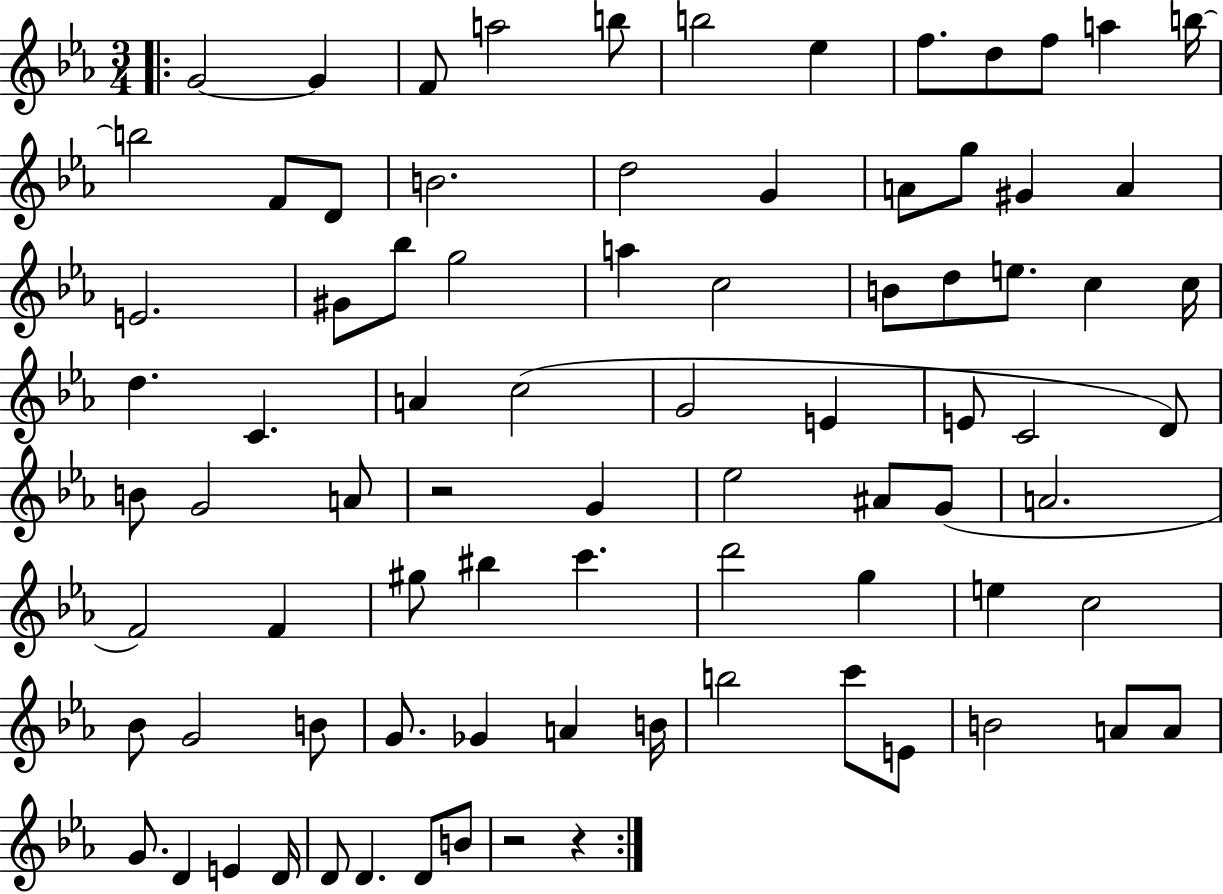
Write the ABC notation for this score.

X:1
T:
M:3/4
L:1/8
K:Eb
|: G4- G2 | F =a4 =b | =b4 e2 | f3/2 d f =a2 =b/2- |
=b4 F D | =B6 | d4 G2 | =A g ^G2 =A2 |
=E6 | ^G b =g4 | =a2 c4 | =B d =e3/2 c2 c/2 |
d3 C3 | =A2 (c4 | G4 =E2 | =E C4 D) |
=B G4 =A | z4 G2 | e4 ^A (G | =A6 |
F4) F2 | ^g ^b2 c'3 | d'4 g2 | =e2 c4 |
B G4 =B | G3/2 _G2 =A2 =B/2 | =b4 c' =E | =B4 =A =A |
G3/2 D2 =E2 D/2 | D D3 D =B | z4 z2 :|